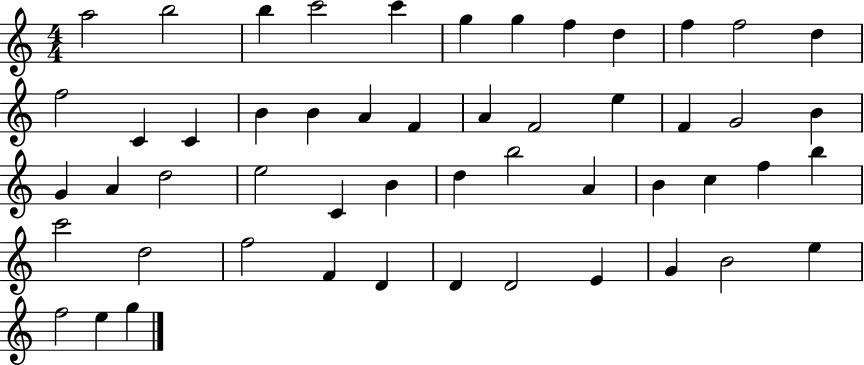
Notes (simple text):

A5/h B5/h B5/q C6/h C6/q G5/q G5/q F5/q D5/q F5/q F5/h D5/q F5/h C4/q C4/q B4/q B4/q A4/q F4/q A4/q F4/h E5/q F4/q G4/h B4/q G4/q A4/q D5/h E5/h C4/q B4/q D5/q B5/h A4/q B4/q C5/q F5/q B5/q C6/h D5/h F5/h F4/q D4/q D4/q D4/h E4/q G4/q B4/h E5/q F5/h E5/q G5/q